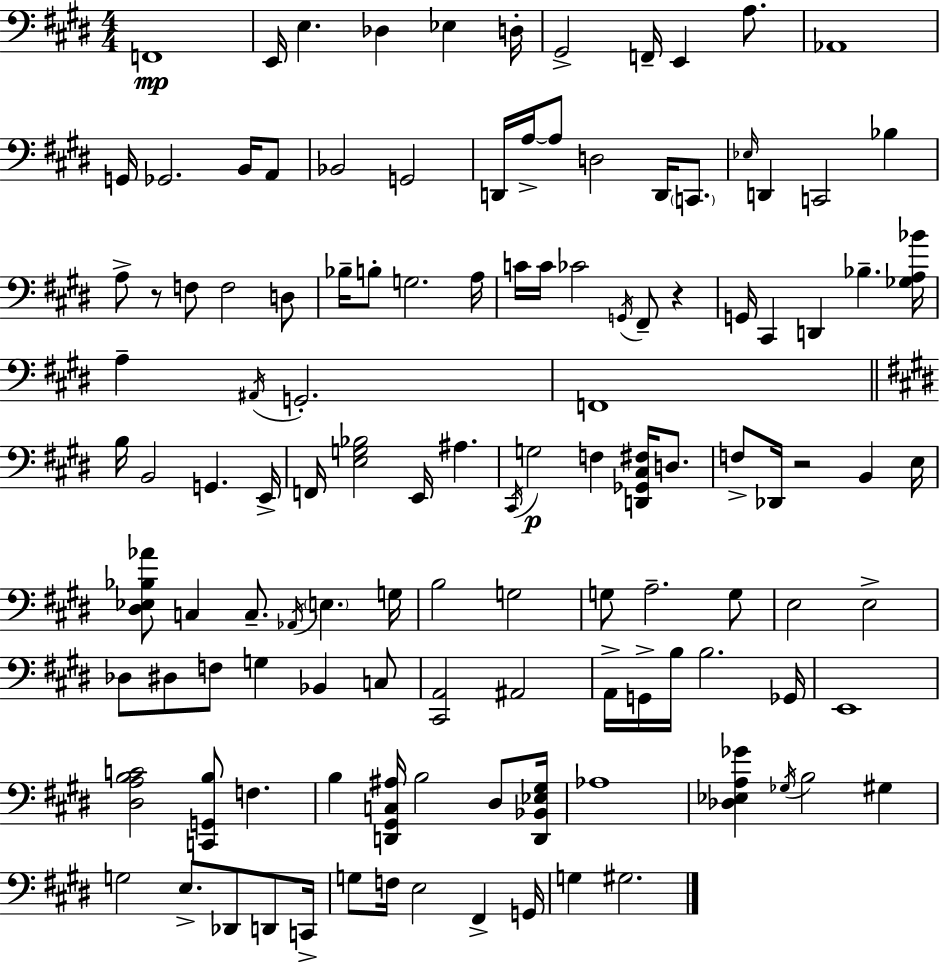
{
  \clef bass
  \numericTimeSignature
  \time 4/4
  \key e \major
  f,1\mp | e,16 e4. des4 ees4 d16-. | gis,2-> f,16-- e,4 a8. | aes,1 | \break g,16 ges,2. b,16 a,8 | bes,2 g,2 | d,16 a16->~ a8 d2 d,16 \parenthesize c,8. | \grace { ees16 } d,4 c,2 bes4 | \break a8-> r8 f8 f2 d8 | bes16-- b8-. g2. a16 | c'16 c'16 ces'2 \acciaccatura { g,16 } fis,8-- r4 | g,16 cis,4 d,4 bes4.-- <ges a bes'>16 | \break a4-- \acciaccatura { ais,16 } g,2.-. | f,1 | \bar "||" \break \key e \major b16 b,2 g,4. e,16-> | f,16 <e g bes>2 e,16 ais4. | \acciaccatura { cis,16 } g2\p f4 <d, ges, cis fis>16 d8. | f8-> des,16 r2 b,4 e16 | \break <dis ees bes aes'>8 c4 c8.-- \acciaccatura { aes,16 } \parenthesize e4. g16 | b2 g2 | g8 a2.-- g8 | e2 e2-> | \break des8 dis8 f8 g4 bes,4 c8 | <cis, a,>2 ais,2 | a,16-> g,16-> b16 b2. ges,16 | e,1 | \break <dis a b c'>2 <c, g, b>8 f4. | b4 <d, gis, c ais>16 b2 dis8 <d, bes, ees gis>16 | aes1 | <des ees a ges'>4 \acciaccatura { ges16 } b2 gis4 | \break g2 e8.-> des,8 d,8 c,16-> | g8 f16 e2 fis,4-> g,16 | g4 gis2. | \bar "|."
}